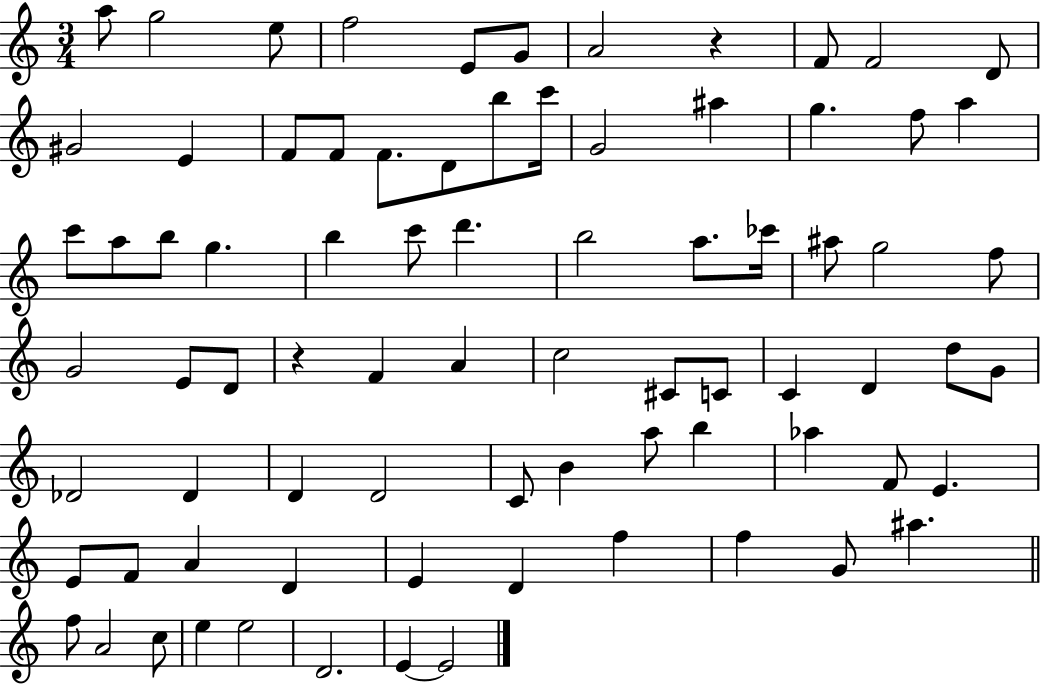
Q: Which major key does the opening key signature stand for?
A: C major